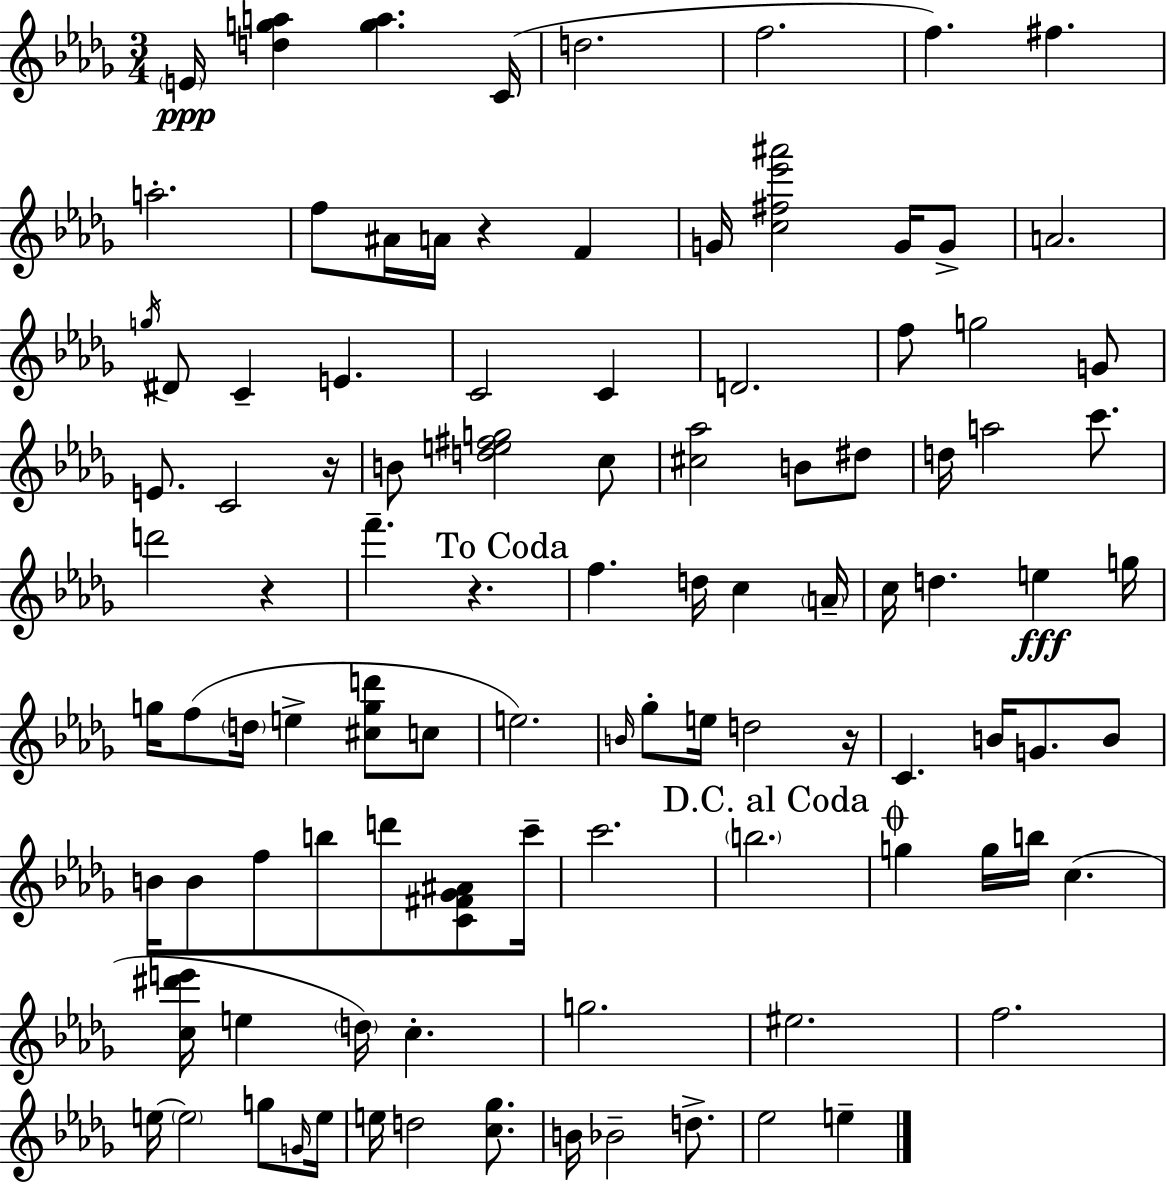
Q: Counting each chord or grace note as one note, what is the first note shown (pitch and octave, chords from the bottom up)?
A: E4